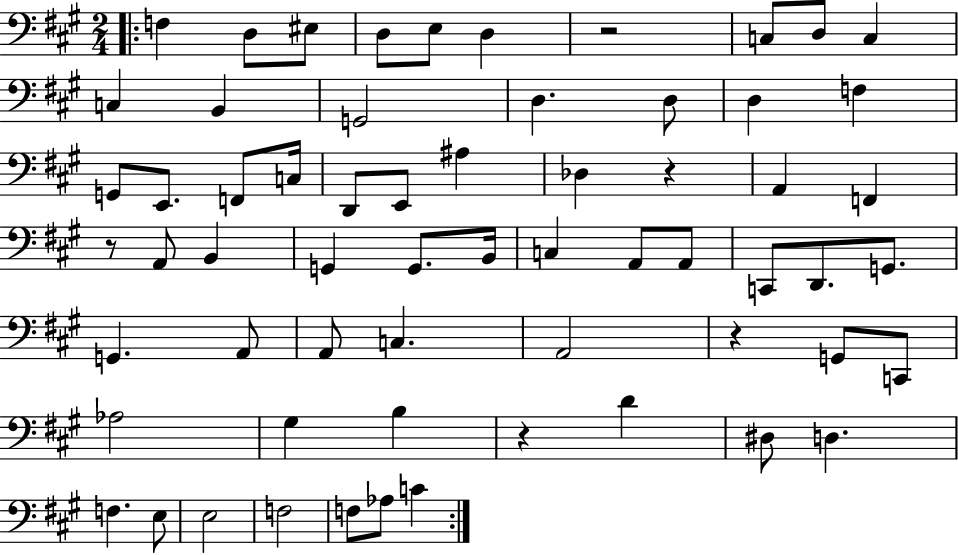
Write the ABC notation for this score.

X:1
T:
M:2/4
L:1/8
K:A clef=bass
|: =F,2 D, ^E, | D, E, D,2 | z4 | =C, D, =C,2 |
=C,2 B,,2 | =G,,4 | D,3 D, | D,2 =F,2 |
=G,, E,,3/2 =F,, =C,/2 | D,, E,, ^A,2 | _D,2 z2 | A,,2 =F,,2 |
z A,, B,,2 | =G,,2 =G,,3/2 B,,/2 | =C,2 A,, A,, | =C,, D,,3/2 =G,,3/2 |
=G,,3 A,, | A,, =C,3 | A,,4 | z2 =G,, =C,, |
_A,4 | G,2 B,2 | z2 D2 | ^D, =D,3 |
=F,3 E, | E,4 | =F,4 | =F, _A, =C2 :|